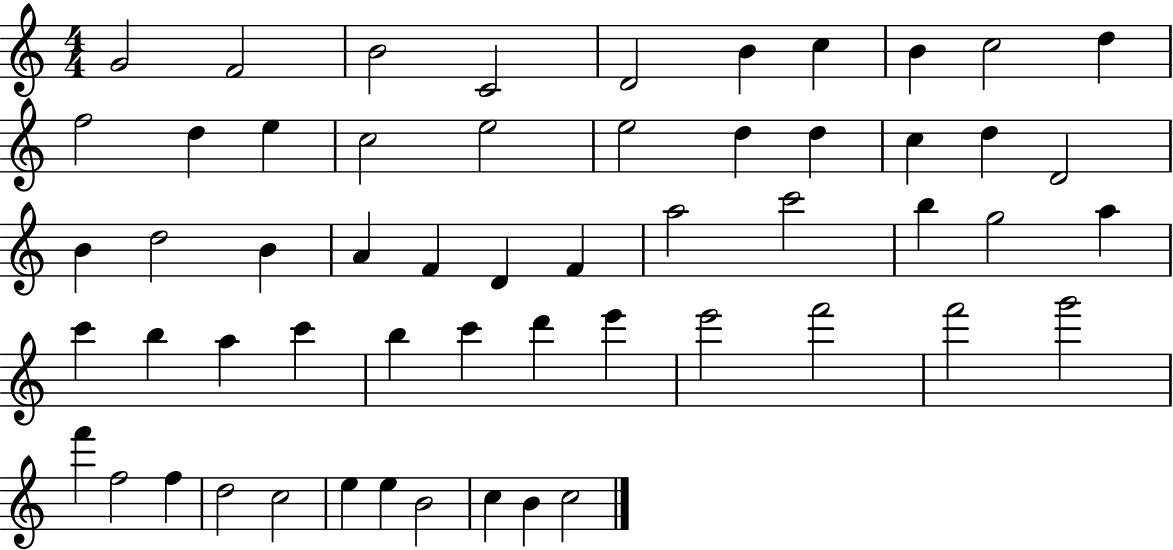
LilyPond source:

{
  \clef treble
  \numericTimeSignature
  \time 4/4
  \key c \major
  g'2 f'2 | b'2 c'2 | d'2 b'4 c''4 | b'4 c''2 d''4 | \break f''2 d''4 e''4 | c''2 e''2 | e''2 d''4 d''4 | c''4 d''4 d'2 | \break b'4 d''2 b'4 | a'4 f'4 d'4 f'4 | a''2 c'''2 | b''4 g''2 a''4 | \break c'''4 b''4 a''4 c'''4 | b''4 c'''4 d'''4 e'''4 | e'''2 f'''2 | f'''2 g'''2 | \break f'''4 f''2 f''4 | d''2 c''2 | e''4 e''4 b'2 | c''4 b'4 c''2 | \break \bar "|."
}